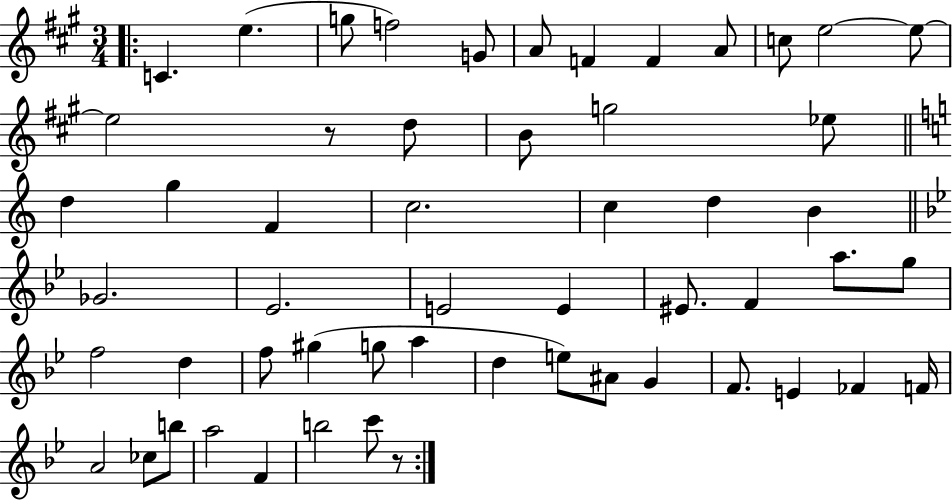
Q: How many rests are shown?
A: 2